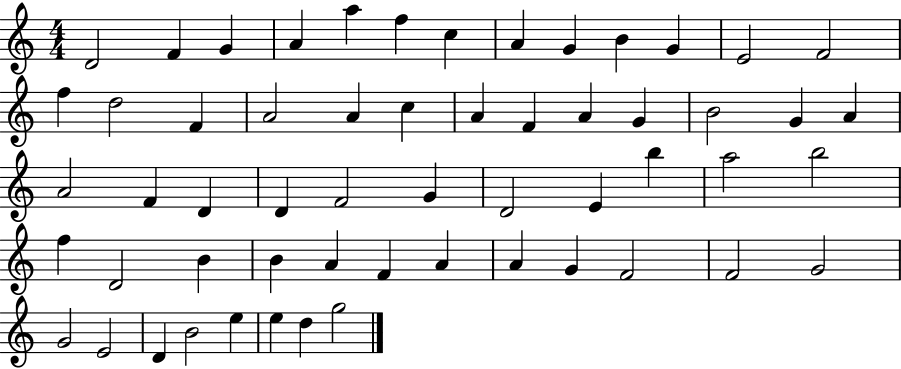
{
  \clef treble
  \numericTimeSignature
  \time 4/4
  \key c \major
  d'2 f'4 g'4 | a'4 a''4 f''4 c''4 | a'4 g'4 b'4 g'4 | e'2 f'2 | \break f''4 d''2 f'4 | a'2 a'4 c''4 | a'4 f'4 a'4 g'4 | b'2 g'4 a'4 | \break a'2 f'4 d'4 | d'4 f'2 g'4 | d'2 e'4 b''4 | a''2 b''2 | \break f''4 d'2 b'4 | b'4 a'4 f'4 a'4 | a'4 g'4 f'2 | f'2 g'2 | \break g'2 e'2 | d'4 b'2 e''4 | e''4 d''4 g''2 | \bar "|."
}